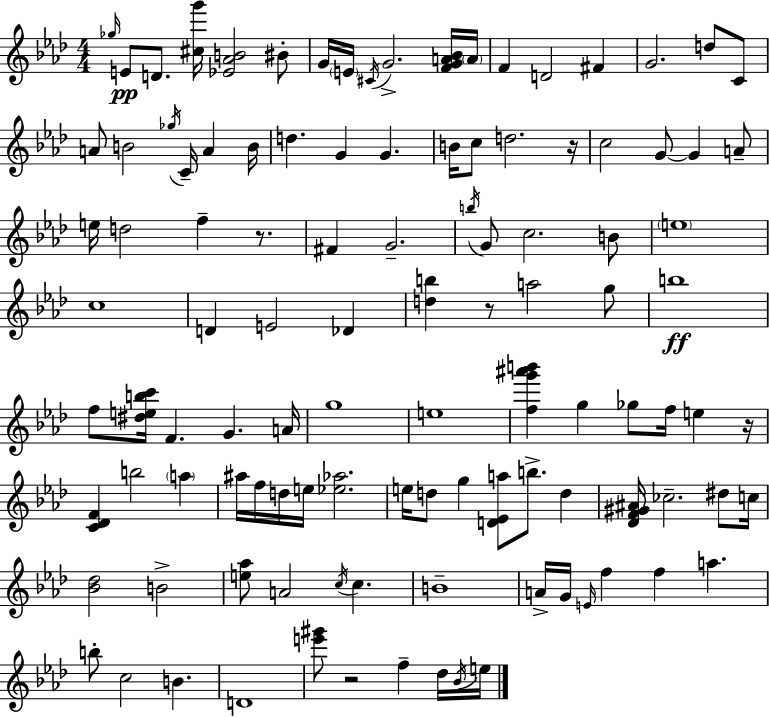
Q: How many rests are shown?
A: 5